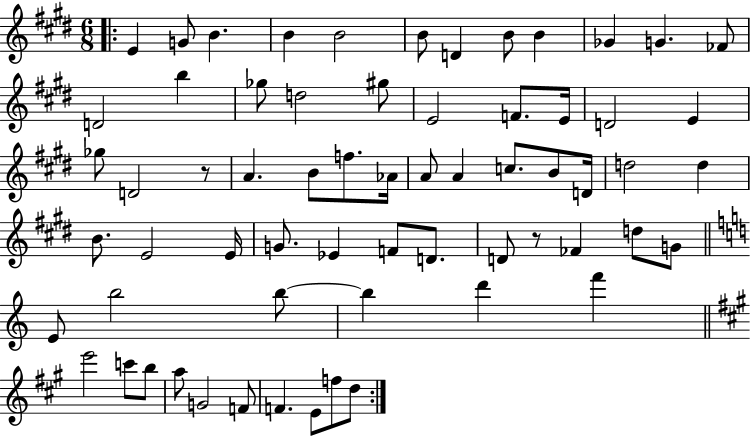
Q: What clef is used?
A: treble